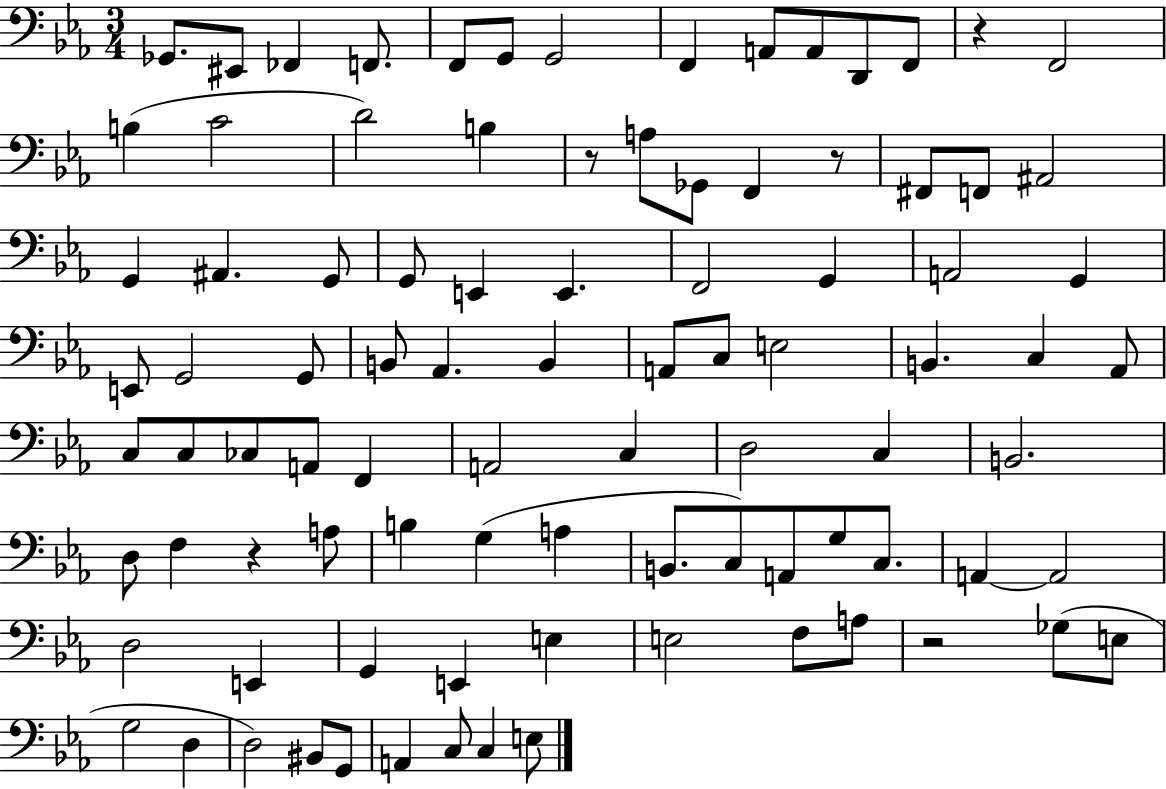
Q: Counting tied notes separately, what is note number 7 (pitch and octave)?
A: G2